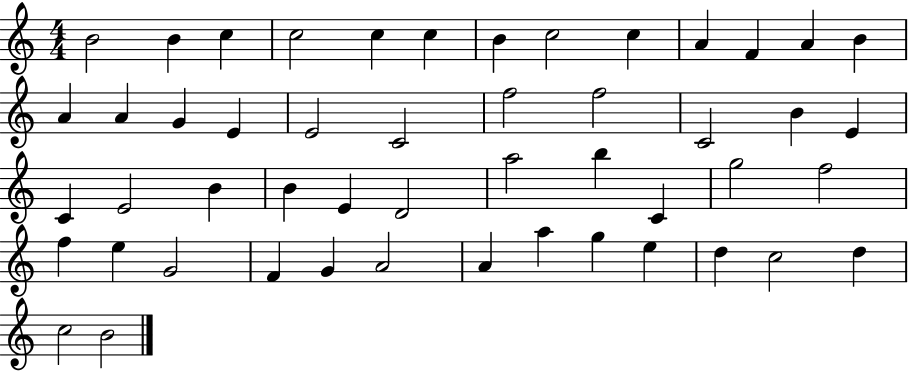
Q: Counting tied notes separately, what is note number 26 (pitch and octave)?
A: E4